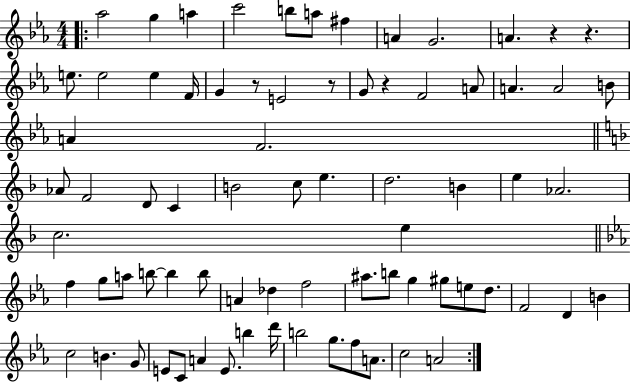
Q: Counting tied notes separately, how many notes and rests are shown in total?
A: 75